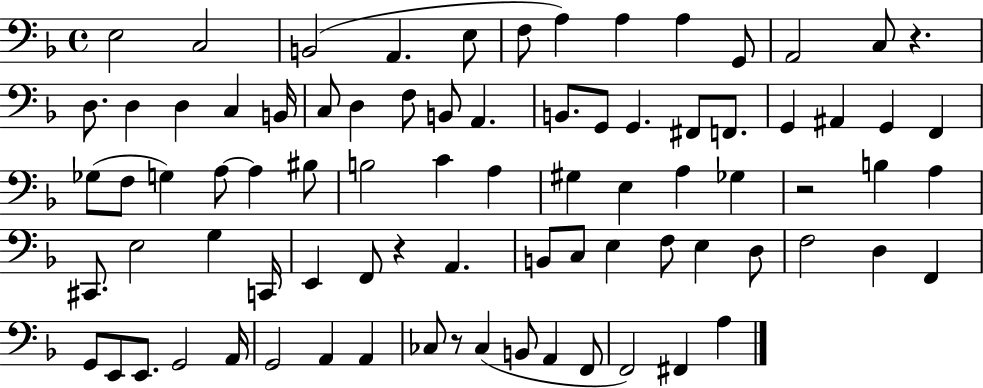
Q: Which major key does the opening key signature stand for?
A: F major